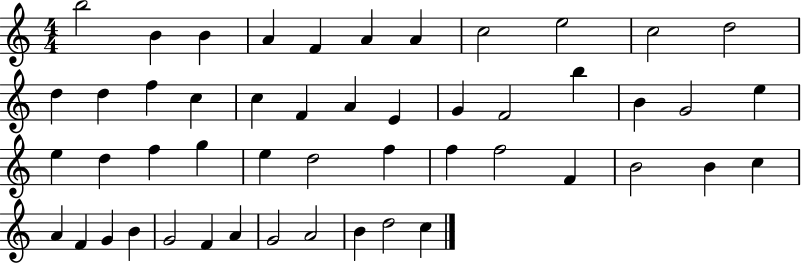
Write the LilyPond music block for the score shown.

{
  \clef treble
  \numericTimeSignature
  \time 4/4
  \key c \major
  b''2 b'4 b'4 | a'4 f'4 a'4 a'4 | c''2 e''2 | c''2 d''2 | \break d''4 d''4 f''4 c''4 | c''4 f'4 a'4 e'4 | g'4 f'2 b''4 | b'4 g'2 e''4 | \break e''4 d''4 f''4 g''4 | e''4 d''2 f''4 | f''4 f''2 f'4 | b'2 b'4 c''4 | \break a'4 f'4 g'4 b'4 | g'2 f'4 a'4 | g'2 a'2 | b'4 d''2 c''4 | \break \bar "|."
}